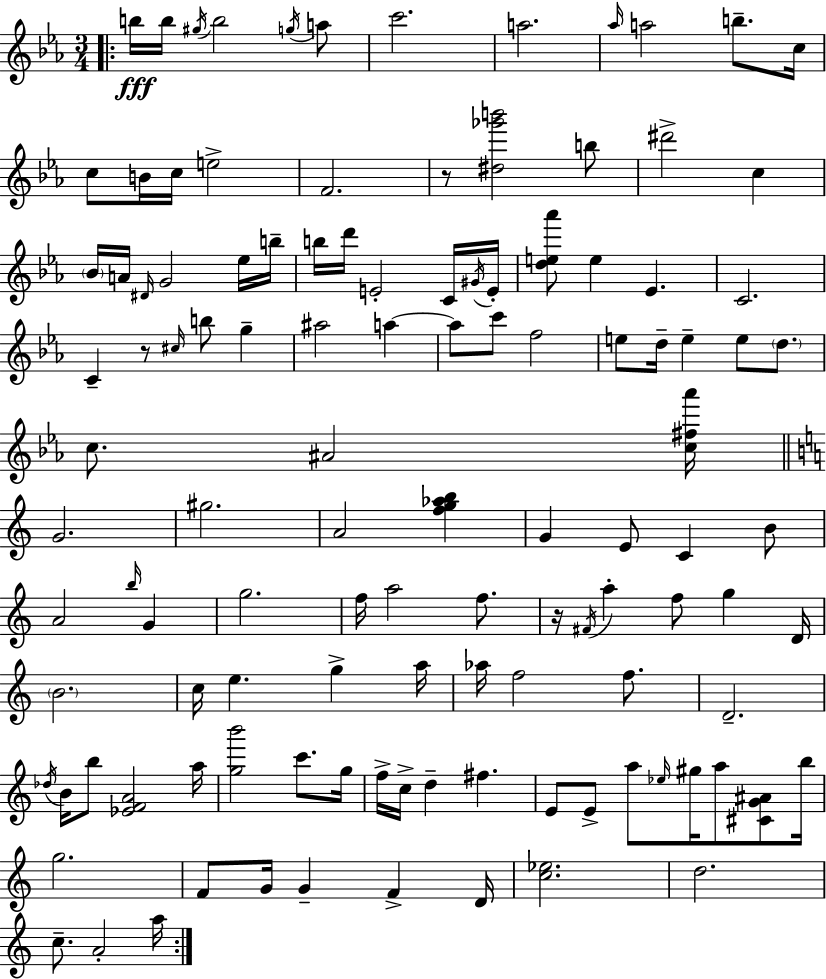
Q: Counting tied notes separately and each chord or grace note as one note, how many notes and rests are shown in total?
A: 117